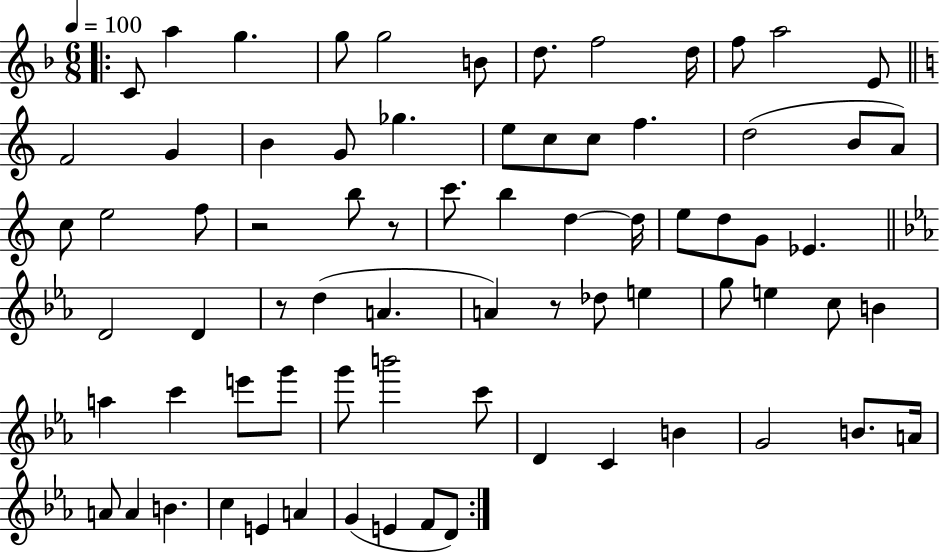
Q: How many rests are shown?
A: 4